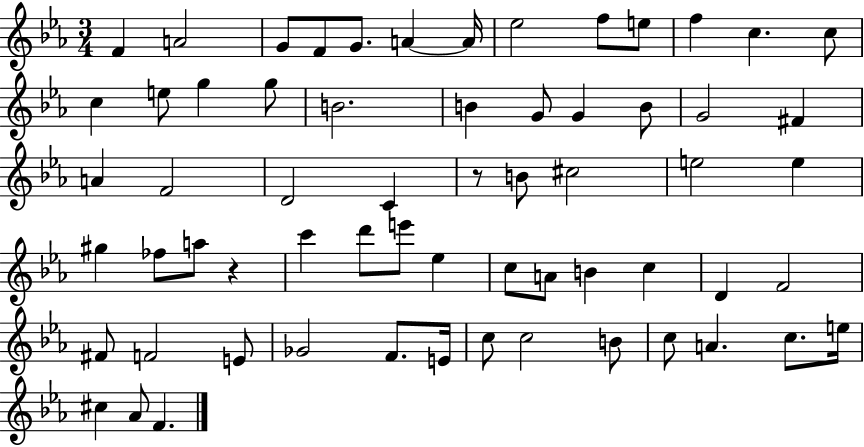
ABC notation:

X:1
T:
M:3/4
L:1/8
K:Eb
F2 =A4 | G F G3/2 =A2- =A/2 | e4 f =e | f2 c3 c |
c2 =e g2 g | =B6 | =B2 G G2 =B | G4 ^F2 |
=A2 F4 | D4 C2 | z =B ^c4 | =e4 =e2 |
^g2 _f =a z2 | c'2 d' =e' _e2 | c =A =B2 c2 | D2 F4 |
^F =F4 =E | _G4 F3/2 =E/2 | c c4 =B | c =A3 c3/2 =e/2 |
^c2 A F3 |]